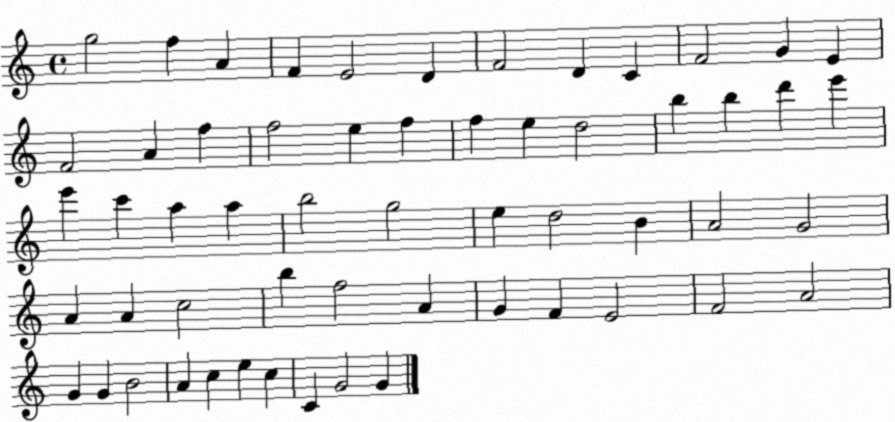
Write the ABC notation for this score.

X:1
T:
M:C
L:1/8
K:C
g4 f2 A2 | F2 E4 D2 | F4 D2 C2 | F4 G2 E2 |
F4 A2 f2 | f4 e2 f2 | f2 e2 d4 | b2 b2 d'2 e'2 |
e'2 c'2 a2 a2 | b4 g4 | e2 d4 B2 | A4 G4 |
A2 A2 c4 | b2 f4 A2 | G2 F2 E4 | F4 A4 |
G2 G2 B4 | A2 c2 e2 c2 | C2 G4 G2 |]